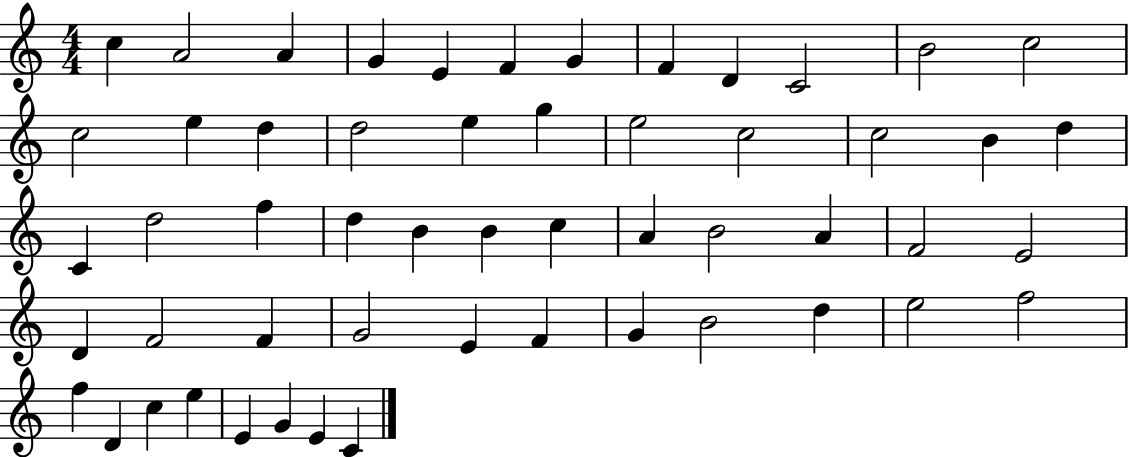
C5/q A4/h A4/q G4/q E4/q F4/q G4/q F4/q D4/q C4/h B4/h C5/h C5/h E5/q D5/q D5/h E5/q G5/q E5/h C5/h C5/h B4/q D5/q C4/q D5/h F5/q D5/q B4/q B4/q C5/q A4/q B4/h A4/q F4/h E4/h D4/q F4/h F4/q G4/h E4/q F4/q G4/q B4/h D5/q E5/h F5/h F5/q D4/q C5/q E5/q E4/q G4/q E4/q C4/q